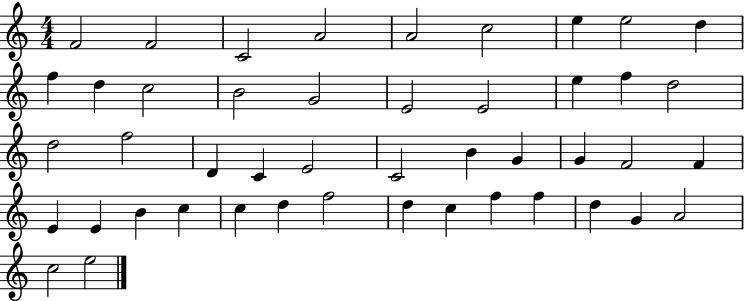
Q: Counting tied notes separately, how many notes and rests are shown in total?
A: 46